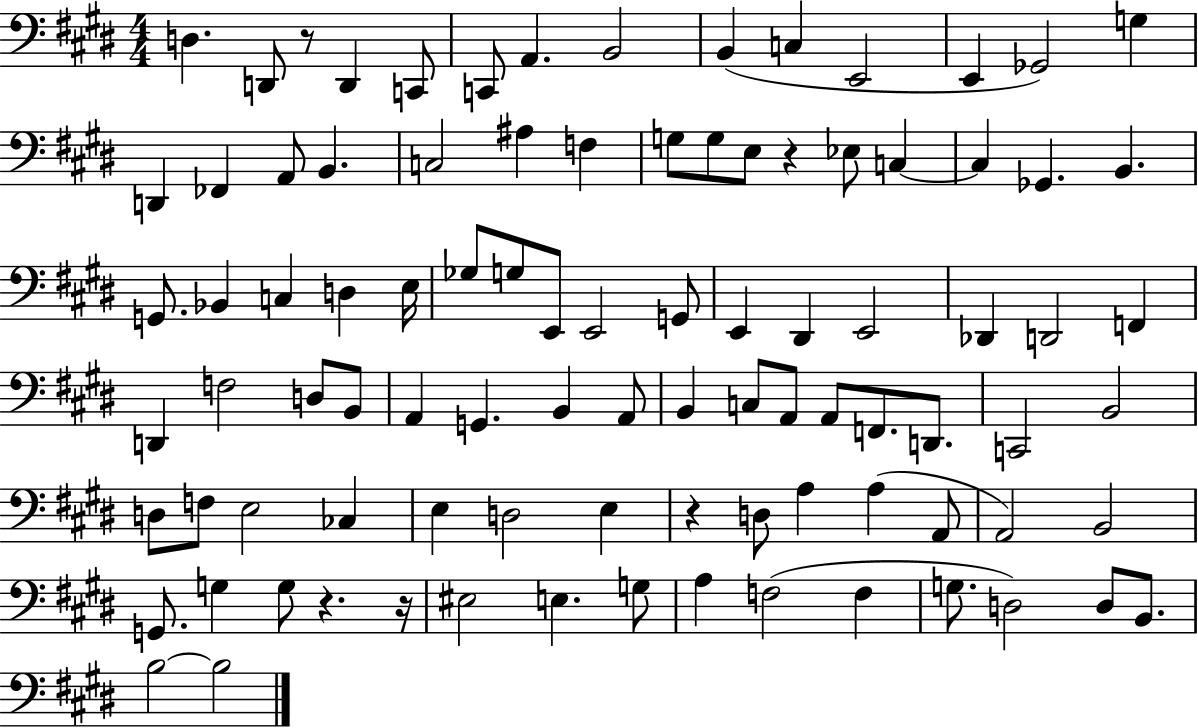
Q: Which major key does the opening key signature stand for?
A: E major